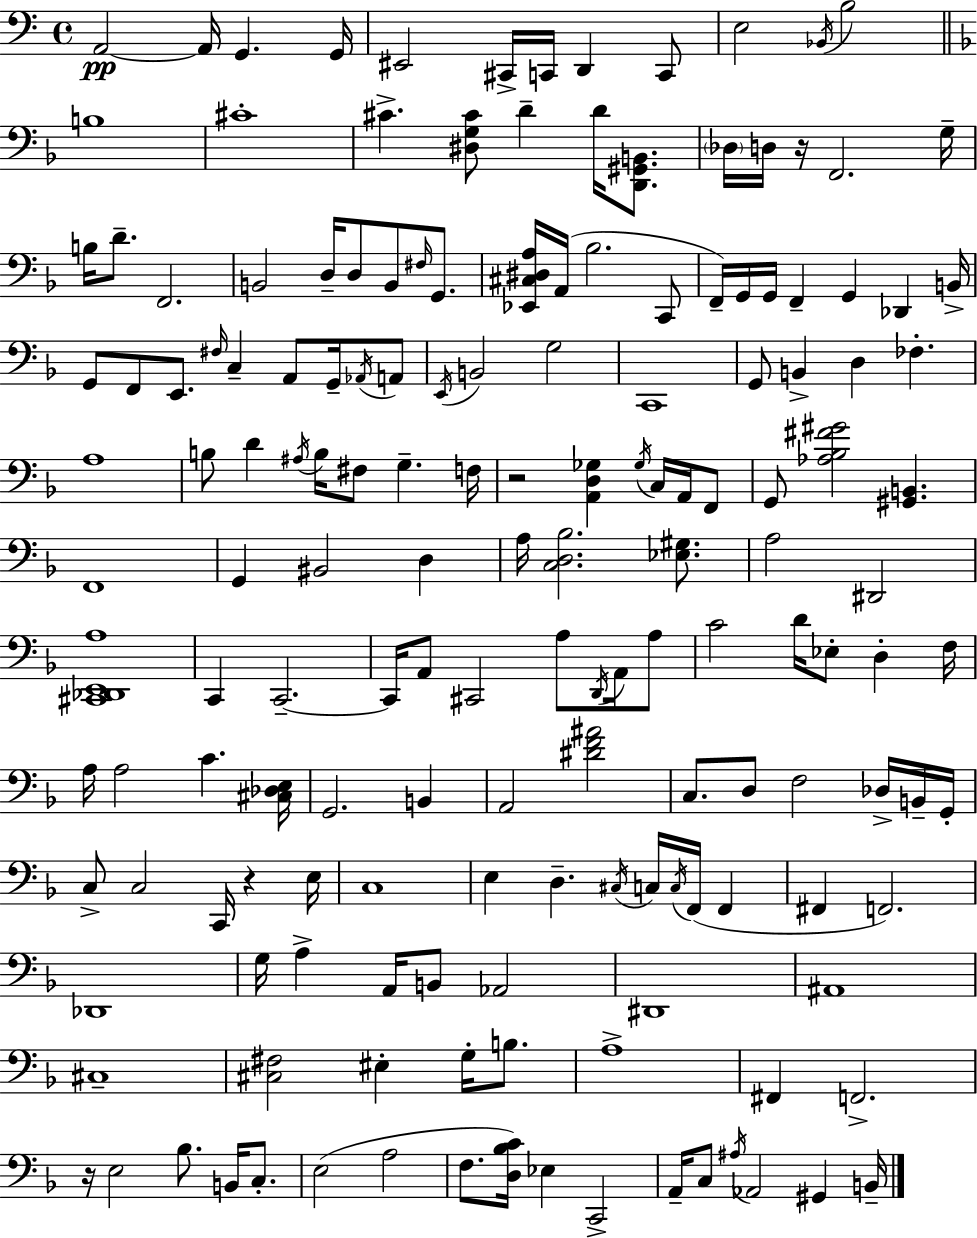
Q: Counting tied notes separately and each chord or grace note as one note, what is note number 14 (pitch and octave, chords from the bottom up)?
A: C#4